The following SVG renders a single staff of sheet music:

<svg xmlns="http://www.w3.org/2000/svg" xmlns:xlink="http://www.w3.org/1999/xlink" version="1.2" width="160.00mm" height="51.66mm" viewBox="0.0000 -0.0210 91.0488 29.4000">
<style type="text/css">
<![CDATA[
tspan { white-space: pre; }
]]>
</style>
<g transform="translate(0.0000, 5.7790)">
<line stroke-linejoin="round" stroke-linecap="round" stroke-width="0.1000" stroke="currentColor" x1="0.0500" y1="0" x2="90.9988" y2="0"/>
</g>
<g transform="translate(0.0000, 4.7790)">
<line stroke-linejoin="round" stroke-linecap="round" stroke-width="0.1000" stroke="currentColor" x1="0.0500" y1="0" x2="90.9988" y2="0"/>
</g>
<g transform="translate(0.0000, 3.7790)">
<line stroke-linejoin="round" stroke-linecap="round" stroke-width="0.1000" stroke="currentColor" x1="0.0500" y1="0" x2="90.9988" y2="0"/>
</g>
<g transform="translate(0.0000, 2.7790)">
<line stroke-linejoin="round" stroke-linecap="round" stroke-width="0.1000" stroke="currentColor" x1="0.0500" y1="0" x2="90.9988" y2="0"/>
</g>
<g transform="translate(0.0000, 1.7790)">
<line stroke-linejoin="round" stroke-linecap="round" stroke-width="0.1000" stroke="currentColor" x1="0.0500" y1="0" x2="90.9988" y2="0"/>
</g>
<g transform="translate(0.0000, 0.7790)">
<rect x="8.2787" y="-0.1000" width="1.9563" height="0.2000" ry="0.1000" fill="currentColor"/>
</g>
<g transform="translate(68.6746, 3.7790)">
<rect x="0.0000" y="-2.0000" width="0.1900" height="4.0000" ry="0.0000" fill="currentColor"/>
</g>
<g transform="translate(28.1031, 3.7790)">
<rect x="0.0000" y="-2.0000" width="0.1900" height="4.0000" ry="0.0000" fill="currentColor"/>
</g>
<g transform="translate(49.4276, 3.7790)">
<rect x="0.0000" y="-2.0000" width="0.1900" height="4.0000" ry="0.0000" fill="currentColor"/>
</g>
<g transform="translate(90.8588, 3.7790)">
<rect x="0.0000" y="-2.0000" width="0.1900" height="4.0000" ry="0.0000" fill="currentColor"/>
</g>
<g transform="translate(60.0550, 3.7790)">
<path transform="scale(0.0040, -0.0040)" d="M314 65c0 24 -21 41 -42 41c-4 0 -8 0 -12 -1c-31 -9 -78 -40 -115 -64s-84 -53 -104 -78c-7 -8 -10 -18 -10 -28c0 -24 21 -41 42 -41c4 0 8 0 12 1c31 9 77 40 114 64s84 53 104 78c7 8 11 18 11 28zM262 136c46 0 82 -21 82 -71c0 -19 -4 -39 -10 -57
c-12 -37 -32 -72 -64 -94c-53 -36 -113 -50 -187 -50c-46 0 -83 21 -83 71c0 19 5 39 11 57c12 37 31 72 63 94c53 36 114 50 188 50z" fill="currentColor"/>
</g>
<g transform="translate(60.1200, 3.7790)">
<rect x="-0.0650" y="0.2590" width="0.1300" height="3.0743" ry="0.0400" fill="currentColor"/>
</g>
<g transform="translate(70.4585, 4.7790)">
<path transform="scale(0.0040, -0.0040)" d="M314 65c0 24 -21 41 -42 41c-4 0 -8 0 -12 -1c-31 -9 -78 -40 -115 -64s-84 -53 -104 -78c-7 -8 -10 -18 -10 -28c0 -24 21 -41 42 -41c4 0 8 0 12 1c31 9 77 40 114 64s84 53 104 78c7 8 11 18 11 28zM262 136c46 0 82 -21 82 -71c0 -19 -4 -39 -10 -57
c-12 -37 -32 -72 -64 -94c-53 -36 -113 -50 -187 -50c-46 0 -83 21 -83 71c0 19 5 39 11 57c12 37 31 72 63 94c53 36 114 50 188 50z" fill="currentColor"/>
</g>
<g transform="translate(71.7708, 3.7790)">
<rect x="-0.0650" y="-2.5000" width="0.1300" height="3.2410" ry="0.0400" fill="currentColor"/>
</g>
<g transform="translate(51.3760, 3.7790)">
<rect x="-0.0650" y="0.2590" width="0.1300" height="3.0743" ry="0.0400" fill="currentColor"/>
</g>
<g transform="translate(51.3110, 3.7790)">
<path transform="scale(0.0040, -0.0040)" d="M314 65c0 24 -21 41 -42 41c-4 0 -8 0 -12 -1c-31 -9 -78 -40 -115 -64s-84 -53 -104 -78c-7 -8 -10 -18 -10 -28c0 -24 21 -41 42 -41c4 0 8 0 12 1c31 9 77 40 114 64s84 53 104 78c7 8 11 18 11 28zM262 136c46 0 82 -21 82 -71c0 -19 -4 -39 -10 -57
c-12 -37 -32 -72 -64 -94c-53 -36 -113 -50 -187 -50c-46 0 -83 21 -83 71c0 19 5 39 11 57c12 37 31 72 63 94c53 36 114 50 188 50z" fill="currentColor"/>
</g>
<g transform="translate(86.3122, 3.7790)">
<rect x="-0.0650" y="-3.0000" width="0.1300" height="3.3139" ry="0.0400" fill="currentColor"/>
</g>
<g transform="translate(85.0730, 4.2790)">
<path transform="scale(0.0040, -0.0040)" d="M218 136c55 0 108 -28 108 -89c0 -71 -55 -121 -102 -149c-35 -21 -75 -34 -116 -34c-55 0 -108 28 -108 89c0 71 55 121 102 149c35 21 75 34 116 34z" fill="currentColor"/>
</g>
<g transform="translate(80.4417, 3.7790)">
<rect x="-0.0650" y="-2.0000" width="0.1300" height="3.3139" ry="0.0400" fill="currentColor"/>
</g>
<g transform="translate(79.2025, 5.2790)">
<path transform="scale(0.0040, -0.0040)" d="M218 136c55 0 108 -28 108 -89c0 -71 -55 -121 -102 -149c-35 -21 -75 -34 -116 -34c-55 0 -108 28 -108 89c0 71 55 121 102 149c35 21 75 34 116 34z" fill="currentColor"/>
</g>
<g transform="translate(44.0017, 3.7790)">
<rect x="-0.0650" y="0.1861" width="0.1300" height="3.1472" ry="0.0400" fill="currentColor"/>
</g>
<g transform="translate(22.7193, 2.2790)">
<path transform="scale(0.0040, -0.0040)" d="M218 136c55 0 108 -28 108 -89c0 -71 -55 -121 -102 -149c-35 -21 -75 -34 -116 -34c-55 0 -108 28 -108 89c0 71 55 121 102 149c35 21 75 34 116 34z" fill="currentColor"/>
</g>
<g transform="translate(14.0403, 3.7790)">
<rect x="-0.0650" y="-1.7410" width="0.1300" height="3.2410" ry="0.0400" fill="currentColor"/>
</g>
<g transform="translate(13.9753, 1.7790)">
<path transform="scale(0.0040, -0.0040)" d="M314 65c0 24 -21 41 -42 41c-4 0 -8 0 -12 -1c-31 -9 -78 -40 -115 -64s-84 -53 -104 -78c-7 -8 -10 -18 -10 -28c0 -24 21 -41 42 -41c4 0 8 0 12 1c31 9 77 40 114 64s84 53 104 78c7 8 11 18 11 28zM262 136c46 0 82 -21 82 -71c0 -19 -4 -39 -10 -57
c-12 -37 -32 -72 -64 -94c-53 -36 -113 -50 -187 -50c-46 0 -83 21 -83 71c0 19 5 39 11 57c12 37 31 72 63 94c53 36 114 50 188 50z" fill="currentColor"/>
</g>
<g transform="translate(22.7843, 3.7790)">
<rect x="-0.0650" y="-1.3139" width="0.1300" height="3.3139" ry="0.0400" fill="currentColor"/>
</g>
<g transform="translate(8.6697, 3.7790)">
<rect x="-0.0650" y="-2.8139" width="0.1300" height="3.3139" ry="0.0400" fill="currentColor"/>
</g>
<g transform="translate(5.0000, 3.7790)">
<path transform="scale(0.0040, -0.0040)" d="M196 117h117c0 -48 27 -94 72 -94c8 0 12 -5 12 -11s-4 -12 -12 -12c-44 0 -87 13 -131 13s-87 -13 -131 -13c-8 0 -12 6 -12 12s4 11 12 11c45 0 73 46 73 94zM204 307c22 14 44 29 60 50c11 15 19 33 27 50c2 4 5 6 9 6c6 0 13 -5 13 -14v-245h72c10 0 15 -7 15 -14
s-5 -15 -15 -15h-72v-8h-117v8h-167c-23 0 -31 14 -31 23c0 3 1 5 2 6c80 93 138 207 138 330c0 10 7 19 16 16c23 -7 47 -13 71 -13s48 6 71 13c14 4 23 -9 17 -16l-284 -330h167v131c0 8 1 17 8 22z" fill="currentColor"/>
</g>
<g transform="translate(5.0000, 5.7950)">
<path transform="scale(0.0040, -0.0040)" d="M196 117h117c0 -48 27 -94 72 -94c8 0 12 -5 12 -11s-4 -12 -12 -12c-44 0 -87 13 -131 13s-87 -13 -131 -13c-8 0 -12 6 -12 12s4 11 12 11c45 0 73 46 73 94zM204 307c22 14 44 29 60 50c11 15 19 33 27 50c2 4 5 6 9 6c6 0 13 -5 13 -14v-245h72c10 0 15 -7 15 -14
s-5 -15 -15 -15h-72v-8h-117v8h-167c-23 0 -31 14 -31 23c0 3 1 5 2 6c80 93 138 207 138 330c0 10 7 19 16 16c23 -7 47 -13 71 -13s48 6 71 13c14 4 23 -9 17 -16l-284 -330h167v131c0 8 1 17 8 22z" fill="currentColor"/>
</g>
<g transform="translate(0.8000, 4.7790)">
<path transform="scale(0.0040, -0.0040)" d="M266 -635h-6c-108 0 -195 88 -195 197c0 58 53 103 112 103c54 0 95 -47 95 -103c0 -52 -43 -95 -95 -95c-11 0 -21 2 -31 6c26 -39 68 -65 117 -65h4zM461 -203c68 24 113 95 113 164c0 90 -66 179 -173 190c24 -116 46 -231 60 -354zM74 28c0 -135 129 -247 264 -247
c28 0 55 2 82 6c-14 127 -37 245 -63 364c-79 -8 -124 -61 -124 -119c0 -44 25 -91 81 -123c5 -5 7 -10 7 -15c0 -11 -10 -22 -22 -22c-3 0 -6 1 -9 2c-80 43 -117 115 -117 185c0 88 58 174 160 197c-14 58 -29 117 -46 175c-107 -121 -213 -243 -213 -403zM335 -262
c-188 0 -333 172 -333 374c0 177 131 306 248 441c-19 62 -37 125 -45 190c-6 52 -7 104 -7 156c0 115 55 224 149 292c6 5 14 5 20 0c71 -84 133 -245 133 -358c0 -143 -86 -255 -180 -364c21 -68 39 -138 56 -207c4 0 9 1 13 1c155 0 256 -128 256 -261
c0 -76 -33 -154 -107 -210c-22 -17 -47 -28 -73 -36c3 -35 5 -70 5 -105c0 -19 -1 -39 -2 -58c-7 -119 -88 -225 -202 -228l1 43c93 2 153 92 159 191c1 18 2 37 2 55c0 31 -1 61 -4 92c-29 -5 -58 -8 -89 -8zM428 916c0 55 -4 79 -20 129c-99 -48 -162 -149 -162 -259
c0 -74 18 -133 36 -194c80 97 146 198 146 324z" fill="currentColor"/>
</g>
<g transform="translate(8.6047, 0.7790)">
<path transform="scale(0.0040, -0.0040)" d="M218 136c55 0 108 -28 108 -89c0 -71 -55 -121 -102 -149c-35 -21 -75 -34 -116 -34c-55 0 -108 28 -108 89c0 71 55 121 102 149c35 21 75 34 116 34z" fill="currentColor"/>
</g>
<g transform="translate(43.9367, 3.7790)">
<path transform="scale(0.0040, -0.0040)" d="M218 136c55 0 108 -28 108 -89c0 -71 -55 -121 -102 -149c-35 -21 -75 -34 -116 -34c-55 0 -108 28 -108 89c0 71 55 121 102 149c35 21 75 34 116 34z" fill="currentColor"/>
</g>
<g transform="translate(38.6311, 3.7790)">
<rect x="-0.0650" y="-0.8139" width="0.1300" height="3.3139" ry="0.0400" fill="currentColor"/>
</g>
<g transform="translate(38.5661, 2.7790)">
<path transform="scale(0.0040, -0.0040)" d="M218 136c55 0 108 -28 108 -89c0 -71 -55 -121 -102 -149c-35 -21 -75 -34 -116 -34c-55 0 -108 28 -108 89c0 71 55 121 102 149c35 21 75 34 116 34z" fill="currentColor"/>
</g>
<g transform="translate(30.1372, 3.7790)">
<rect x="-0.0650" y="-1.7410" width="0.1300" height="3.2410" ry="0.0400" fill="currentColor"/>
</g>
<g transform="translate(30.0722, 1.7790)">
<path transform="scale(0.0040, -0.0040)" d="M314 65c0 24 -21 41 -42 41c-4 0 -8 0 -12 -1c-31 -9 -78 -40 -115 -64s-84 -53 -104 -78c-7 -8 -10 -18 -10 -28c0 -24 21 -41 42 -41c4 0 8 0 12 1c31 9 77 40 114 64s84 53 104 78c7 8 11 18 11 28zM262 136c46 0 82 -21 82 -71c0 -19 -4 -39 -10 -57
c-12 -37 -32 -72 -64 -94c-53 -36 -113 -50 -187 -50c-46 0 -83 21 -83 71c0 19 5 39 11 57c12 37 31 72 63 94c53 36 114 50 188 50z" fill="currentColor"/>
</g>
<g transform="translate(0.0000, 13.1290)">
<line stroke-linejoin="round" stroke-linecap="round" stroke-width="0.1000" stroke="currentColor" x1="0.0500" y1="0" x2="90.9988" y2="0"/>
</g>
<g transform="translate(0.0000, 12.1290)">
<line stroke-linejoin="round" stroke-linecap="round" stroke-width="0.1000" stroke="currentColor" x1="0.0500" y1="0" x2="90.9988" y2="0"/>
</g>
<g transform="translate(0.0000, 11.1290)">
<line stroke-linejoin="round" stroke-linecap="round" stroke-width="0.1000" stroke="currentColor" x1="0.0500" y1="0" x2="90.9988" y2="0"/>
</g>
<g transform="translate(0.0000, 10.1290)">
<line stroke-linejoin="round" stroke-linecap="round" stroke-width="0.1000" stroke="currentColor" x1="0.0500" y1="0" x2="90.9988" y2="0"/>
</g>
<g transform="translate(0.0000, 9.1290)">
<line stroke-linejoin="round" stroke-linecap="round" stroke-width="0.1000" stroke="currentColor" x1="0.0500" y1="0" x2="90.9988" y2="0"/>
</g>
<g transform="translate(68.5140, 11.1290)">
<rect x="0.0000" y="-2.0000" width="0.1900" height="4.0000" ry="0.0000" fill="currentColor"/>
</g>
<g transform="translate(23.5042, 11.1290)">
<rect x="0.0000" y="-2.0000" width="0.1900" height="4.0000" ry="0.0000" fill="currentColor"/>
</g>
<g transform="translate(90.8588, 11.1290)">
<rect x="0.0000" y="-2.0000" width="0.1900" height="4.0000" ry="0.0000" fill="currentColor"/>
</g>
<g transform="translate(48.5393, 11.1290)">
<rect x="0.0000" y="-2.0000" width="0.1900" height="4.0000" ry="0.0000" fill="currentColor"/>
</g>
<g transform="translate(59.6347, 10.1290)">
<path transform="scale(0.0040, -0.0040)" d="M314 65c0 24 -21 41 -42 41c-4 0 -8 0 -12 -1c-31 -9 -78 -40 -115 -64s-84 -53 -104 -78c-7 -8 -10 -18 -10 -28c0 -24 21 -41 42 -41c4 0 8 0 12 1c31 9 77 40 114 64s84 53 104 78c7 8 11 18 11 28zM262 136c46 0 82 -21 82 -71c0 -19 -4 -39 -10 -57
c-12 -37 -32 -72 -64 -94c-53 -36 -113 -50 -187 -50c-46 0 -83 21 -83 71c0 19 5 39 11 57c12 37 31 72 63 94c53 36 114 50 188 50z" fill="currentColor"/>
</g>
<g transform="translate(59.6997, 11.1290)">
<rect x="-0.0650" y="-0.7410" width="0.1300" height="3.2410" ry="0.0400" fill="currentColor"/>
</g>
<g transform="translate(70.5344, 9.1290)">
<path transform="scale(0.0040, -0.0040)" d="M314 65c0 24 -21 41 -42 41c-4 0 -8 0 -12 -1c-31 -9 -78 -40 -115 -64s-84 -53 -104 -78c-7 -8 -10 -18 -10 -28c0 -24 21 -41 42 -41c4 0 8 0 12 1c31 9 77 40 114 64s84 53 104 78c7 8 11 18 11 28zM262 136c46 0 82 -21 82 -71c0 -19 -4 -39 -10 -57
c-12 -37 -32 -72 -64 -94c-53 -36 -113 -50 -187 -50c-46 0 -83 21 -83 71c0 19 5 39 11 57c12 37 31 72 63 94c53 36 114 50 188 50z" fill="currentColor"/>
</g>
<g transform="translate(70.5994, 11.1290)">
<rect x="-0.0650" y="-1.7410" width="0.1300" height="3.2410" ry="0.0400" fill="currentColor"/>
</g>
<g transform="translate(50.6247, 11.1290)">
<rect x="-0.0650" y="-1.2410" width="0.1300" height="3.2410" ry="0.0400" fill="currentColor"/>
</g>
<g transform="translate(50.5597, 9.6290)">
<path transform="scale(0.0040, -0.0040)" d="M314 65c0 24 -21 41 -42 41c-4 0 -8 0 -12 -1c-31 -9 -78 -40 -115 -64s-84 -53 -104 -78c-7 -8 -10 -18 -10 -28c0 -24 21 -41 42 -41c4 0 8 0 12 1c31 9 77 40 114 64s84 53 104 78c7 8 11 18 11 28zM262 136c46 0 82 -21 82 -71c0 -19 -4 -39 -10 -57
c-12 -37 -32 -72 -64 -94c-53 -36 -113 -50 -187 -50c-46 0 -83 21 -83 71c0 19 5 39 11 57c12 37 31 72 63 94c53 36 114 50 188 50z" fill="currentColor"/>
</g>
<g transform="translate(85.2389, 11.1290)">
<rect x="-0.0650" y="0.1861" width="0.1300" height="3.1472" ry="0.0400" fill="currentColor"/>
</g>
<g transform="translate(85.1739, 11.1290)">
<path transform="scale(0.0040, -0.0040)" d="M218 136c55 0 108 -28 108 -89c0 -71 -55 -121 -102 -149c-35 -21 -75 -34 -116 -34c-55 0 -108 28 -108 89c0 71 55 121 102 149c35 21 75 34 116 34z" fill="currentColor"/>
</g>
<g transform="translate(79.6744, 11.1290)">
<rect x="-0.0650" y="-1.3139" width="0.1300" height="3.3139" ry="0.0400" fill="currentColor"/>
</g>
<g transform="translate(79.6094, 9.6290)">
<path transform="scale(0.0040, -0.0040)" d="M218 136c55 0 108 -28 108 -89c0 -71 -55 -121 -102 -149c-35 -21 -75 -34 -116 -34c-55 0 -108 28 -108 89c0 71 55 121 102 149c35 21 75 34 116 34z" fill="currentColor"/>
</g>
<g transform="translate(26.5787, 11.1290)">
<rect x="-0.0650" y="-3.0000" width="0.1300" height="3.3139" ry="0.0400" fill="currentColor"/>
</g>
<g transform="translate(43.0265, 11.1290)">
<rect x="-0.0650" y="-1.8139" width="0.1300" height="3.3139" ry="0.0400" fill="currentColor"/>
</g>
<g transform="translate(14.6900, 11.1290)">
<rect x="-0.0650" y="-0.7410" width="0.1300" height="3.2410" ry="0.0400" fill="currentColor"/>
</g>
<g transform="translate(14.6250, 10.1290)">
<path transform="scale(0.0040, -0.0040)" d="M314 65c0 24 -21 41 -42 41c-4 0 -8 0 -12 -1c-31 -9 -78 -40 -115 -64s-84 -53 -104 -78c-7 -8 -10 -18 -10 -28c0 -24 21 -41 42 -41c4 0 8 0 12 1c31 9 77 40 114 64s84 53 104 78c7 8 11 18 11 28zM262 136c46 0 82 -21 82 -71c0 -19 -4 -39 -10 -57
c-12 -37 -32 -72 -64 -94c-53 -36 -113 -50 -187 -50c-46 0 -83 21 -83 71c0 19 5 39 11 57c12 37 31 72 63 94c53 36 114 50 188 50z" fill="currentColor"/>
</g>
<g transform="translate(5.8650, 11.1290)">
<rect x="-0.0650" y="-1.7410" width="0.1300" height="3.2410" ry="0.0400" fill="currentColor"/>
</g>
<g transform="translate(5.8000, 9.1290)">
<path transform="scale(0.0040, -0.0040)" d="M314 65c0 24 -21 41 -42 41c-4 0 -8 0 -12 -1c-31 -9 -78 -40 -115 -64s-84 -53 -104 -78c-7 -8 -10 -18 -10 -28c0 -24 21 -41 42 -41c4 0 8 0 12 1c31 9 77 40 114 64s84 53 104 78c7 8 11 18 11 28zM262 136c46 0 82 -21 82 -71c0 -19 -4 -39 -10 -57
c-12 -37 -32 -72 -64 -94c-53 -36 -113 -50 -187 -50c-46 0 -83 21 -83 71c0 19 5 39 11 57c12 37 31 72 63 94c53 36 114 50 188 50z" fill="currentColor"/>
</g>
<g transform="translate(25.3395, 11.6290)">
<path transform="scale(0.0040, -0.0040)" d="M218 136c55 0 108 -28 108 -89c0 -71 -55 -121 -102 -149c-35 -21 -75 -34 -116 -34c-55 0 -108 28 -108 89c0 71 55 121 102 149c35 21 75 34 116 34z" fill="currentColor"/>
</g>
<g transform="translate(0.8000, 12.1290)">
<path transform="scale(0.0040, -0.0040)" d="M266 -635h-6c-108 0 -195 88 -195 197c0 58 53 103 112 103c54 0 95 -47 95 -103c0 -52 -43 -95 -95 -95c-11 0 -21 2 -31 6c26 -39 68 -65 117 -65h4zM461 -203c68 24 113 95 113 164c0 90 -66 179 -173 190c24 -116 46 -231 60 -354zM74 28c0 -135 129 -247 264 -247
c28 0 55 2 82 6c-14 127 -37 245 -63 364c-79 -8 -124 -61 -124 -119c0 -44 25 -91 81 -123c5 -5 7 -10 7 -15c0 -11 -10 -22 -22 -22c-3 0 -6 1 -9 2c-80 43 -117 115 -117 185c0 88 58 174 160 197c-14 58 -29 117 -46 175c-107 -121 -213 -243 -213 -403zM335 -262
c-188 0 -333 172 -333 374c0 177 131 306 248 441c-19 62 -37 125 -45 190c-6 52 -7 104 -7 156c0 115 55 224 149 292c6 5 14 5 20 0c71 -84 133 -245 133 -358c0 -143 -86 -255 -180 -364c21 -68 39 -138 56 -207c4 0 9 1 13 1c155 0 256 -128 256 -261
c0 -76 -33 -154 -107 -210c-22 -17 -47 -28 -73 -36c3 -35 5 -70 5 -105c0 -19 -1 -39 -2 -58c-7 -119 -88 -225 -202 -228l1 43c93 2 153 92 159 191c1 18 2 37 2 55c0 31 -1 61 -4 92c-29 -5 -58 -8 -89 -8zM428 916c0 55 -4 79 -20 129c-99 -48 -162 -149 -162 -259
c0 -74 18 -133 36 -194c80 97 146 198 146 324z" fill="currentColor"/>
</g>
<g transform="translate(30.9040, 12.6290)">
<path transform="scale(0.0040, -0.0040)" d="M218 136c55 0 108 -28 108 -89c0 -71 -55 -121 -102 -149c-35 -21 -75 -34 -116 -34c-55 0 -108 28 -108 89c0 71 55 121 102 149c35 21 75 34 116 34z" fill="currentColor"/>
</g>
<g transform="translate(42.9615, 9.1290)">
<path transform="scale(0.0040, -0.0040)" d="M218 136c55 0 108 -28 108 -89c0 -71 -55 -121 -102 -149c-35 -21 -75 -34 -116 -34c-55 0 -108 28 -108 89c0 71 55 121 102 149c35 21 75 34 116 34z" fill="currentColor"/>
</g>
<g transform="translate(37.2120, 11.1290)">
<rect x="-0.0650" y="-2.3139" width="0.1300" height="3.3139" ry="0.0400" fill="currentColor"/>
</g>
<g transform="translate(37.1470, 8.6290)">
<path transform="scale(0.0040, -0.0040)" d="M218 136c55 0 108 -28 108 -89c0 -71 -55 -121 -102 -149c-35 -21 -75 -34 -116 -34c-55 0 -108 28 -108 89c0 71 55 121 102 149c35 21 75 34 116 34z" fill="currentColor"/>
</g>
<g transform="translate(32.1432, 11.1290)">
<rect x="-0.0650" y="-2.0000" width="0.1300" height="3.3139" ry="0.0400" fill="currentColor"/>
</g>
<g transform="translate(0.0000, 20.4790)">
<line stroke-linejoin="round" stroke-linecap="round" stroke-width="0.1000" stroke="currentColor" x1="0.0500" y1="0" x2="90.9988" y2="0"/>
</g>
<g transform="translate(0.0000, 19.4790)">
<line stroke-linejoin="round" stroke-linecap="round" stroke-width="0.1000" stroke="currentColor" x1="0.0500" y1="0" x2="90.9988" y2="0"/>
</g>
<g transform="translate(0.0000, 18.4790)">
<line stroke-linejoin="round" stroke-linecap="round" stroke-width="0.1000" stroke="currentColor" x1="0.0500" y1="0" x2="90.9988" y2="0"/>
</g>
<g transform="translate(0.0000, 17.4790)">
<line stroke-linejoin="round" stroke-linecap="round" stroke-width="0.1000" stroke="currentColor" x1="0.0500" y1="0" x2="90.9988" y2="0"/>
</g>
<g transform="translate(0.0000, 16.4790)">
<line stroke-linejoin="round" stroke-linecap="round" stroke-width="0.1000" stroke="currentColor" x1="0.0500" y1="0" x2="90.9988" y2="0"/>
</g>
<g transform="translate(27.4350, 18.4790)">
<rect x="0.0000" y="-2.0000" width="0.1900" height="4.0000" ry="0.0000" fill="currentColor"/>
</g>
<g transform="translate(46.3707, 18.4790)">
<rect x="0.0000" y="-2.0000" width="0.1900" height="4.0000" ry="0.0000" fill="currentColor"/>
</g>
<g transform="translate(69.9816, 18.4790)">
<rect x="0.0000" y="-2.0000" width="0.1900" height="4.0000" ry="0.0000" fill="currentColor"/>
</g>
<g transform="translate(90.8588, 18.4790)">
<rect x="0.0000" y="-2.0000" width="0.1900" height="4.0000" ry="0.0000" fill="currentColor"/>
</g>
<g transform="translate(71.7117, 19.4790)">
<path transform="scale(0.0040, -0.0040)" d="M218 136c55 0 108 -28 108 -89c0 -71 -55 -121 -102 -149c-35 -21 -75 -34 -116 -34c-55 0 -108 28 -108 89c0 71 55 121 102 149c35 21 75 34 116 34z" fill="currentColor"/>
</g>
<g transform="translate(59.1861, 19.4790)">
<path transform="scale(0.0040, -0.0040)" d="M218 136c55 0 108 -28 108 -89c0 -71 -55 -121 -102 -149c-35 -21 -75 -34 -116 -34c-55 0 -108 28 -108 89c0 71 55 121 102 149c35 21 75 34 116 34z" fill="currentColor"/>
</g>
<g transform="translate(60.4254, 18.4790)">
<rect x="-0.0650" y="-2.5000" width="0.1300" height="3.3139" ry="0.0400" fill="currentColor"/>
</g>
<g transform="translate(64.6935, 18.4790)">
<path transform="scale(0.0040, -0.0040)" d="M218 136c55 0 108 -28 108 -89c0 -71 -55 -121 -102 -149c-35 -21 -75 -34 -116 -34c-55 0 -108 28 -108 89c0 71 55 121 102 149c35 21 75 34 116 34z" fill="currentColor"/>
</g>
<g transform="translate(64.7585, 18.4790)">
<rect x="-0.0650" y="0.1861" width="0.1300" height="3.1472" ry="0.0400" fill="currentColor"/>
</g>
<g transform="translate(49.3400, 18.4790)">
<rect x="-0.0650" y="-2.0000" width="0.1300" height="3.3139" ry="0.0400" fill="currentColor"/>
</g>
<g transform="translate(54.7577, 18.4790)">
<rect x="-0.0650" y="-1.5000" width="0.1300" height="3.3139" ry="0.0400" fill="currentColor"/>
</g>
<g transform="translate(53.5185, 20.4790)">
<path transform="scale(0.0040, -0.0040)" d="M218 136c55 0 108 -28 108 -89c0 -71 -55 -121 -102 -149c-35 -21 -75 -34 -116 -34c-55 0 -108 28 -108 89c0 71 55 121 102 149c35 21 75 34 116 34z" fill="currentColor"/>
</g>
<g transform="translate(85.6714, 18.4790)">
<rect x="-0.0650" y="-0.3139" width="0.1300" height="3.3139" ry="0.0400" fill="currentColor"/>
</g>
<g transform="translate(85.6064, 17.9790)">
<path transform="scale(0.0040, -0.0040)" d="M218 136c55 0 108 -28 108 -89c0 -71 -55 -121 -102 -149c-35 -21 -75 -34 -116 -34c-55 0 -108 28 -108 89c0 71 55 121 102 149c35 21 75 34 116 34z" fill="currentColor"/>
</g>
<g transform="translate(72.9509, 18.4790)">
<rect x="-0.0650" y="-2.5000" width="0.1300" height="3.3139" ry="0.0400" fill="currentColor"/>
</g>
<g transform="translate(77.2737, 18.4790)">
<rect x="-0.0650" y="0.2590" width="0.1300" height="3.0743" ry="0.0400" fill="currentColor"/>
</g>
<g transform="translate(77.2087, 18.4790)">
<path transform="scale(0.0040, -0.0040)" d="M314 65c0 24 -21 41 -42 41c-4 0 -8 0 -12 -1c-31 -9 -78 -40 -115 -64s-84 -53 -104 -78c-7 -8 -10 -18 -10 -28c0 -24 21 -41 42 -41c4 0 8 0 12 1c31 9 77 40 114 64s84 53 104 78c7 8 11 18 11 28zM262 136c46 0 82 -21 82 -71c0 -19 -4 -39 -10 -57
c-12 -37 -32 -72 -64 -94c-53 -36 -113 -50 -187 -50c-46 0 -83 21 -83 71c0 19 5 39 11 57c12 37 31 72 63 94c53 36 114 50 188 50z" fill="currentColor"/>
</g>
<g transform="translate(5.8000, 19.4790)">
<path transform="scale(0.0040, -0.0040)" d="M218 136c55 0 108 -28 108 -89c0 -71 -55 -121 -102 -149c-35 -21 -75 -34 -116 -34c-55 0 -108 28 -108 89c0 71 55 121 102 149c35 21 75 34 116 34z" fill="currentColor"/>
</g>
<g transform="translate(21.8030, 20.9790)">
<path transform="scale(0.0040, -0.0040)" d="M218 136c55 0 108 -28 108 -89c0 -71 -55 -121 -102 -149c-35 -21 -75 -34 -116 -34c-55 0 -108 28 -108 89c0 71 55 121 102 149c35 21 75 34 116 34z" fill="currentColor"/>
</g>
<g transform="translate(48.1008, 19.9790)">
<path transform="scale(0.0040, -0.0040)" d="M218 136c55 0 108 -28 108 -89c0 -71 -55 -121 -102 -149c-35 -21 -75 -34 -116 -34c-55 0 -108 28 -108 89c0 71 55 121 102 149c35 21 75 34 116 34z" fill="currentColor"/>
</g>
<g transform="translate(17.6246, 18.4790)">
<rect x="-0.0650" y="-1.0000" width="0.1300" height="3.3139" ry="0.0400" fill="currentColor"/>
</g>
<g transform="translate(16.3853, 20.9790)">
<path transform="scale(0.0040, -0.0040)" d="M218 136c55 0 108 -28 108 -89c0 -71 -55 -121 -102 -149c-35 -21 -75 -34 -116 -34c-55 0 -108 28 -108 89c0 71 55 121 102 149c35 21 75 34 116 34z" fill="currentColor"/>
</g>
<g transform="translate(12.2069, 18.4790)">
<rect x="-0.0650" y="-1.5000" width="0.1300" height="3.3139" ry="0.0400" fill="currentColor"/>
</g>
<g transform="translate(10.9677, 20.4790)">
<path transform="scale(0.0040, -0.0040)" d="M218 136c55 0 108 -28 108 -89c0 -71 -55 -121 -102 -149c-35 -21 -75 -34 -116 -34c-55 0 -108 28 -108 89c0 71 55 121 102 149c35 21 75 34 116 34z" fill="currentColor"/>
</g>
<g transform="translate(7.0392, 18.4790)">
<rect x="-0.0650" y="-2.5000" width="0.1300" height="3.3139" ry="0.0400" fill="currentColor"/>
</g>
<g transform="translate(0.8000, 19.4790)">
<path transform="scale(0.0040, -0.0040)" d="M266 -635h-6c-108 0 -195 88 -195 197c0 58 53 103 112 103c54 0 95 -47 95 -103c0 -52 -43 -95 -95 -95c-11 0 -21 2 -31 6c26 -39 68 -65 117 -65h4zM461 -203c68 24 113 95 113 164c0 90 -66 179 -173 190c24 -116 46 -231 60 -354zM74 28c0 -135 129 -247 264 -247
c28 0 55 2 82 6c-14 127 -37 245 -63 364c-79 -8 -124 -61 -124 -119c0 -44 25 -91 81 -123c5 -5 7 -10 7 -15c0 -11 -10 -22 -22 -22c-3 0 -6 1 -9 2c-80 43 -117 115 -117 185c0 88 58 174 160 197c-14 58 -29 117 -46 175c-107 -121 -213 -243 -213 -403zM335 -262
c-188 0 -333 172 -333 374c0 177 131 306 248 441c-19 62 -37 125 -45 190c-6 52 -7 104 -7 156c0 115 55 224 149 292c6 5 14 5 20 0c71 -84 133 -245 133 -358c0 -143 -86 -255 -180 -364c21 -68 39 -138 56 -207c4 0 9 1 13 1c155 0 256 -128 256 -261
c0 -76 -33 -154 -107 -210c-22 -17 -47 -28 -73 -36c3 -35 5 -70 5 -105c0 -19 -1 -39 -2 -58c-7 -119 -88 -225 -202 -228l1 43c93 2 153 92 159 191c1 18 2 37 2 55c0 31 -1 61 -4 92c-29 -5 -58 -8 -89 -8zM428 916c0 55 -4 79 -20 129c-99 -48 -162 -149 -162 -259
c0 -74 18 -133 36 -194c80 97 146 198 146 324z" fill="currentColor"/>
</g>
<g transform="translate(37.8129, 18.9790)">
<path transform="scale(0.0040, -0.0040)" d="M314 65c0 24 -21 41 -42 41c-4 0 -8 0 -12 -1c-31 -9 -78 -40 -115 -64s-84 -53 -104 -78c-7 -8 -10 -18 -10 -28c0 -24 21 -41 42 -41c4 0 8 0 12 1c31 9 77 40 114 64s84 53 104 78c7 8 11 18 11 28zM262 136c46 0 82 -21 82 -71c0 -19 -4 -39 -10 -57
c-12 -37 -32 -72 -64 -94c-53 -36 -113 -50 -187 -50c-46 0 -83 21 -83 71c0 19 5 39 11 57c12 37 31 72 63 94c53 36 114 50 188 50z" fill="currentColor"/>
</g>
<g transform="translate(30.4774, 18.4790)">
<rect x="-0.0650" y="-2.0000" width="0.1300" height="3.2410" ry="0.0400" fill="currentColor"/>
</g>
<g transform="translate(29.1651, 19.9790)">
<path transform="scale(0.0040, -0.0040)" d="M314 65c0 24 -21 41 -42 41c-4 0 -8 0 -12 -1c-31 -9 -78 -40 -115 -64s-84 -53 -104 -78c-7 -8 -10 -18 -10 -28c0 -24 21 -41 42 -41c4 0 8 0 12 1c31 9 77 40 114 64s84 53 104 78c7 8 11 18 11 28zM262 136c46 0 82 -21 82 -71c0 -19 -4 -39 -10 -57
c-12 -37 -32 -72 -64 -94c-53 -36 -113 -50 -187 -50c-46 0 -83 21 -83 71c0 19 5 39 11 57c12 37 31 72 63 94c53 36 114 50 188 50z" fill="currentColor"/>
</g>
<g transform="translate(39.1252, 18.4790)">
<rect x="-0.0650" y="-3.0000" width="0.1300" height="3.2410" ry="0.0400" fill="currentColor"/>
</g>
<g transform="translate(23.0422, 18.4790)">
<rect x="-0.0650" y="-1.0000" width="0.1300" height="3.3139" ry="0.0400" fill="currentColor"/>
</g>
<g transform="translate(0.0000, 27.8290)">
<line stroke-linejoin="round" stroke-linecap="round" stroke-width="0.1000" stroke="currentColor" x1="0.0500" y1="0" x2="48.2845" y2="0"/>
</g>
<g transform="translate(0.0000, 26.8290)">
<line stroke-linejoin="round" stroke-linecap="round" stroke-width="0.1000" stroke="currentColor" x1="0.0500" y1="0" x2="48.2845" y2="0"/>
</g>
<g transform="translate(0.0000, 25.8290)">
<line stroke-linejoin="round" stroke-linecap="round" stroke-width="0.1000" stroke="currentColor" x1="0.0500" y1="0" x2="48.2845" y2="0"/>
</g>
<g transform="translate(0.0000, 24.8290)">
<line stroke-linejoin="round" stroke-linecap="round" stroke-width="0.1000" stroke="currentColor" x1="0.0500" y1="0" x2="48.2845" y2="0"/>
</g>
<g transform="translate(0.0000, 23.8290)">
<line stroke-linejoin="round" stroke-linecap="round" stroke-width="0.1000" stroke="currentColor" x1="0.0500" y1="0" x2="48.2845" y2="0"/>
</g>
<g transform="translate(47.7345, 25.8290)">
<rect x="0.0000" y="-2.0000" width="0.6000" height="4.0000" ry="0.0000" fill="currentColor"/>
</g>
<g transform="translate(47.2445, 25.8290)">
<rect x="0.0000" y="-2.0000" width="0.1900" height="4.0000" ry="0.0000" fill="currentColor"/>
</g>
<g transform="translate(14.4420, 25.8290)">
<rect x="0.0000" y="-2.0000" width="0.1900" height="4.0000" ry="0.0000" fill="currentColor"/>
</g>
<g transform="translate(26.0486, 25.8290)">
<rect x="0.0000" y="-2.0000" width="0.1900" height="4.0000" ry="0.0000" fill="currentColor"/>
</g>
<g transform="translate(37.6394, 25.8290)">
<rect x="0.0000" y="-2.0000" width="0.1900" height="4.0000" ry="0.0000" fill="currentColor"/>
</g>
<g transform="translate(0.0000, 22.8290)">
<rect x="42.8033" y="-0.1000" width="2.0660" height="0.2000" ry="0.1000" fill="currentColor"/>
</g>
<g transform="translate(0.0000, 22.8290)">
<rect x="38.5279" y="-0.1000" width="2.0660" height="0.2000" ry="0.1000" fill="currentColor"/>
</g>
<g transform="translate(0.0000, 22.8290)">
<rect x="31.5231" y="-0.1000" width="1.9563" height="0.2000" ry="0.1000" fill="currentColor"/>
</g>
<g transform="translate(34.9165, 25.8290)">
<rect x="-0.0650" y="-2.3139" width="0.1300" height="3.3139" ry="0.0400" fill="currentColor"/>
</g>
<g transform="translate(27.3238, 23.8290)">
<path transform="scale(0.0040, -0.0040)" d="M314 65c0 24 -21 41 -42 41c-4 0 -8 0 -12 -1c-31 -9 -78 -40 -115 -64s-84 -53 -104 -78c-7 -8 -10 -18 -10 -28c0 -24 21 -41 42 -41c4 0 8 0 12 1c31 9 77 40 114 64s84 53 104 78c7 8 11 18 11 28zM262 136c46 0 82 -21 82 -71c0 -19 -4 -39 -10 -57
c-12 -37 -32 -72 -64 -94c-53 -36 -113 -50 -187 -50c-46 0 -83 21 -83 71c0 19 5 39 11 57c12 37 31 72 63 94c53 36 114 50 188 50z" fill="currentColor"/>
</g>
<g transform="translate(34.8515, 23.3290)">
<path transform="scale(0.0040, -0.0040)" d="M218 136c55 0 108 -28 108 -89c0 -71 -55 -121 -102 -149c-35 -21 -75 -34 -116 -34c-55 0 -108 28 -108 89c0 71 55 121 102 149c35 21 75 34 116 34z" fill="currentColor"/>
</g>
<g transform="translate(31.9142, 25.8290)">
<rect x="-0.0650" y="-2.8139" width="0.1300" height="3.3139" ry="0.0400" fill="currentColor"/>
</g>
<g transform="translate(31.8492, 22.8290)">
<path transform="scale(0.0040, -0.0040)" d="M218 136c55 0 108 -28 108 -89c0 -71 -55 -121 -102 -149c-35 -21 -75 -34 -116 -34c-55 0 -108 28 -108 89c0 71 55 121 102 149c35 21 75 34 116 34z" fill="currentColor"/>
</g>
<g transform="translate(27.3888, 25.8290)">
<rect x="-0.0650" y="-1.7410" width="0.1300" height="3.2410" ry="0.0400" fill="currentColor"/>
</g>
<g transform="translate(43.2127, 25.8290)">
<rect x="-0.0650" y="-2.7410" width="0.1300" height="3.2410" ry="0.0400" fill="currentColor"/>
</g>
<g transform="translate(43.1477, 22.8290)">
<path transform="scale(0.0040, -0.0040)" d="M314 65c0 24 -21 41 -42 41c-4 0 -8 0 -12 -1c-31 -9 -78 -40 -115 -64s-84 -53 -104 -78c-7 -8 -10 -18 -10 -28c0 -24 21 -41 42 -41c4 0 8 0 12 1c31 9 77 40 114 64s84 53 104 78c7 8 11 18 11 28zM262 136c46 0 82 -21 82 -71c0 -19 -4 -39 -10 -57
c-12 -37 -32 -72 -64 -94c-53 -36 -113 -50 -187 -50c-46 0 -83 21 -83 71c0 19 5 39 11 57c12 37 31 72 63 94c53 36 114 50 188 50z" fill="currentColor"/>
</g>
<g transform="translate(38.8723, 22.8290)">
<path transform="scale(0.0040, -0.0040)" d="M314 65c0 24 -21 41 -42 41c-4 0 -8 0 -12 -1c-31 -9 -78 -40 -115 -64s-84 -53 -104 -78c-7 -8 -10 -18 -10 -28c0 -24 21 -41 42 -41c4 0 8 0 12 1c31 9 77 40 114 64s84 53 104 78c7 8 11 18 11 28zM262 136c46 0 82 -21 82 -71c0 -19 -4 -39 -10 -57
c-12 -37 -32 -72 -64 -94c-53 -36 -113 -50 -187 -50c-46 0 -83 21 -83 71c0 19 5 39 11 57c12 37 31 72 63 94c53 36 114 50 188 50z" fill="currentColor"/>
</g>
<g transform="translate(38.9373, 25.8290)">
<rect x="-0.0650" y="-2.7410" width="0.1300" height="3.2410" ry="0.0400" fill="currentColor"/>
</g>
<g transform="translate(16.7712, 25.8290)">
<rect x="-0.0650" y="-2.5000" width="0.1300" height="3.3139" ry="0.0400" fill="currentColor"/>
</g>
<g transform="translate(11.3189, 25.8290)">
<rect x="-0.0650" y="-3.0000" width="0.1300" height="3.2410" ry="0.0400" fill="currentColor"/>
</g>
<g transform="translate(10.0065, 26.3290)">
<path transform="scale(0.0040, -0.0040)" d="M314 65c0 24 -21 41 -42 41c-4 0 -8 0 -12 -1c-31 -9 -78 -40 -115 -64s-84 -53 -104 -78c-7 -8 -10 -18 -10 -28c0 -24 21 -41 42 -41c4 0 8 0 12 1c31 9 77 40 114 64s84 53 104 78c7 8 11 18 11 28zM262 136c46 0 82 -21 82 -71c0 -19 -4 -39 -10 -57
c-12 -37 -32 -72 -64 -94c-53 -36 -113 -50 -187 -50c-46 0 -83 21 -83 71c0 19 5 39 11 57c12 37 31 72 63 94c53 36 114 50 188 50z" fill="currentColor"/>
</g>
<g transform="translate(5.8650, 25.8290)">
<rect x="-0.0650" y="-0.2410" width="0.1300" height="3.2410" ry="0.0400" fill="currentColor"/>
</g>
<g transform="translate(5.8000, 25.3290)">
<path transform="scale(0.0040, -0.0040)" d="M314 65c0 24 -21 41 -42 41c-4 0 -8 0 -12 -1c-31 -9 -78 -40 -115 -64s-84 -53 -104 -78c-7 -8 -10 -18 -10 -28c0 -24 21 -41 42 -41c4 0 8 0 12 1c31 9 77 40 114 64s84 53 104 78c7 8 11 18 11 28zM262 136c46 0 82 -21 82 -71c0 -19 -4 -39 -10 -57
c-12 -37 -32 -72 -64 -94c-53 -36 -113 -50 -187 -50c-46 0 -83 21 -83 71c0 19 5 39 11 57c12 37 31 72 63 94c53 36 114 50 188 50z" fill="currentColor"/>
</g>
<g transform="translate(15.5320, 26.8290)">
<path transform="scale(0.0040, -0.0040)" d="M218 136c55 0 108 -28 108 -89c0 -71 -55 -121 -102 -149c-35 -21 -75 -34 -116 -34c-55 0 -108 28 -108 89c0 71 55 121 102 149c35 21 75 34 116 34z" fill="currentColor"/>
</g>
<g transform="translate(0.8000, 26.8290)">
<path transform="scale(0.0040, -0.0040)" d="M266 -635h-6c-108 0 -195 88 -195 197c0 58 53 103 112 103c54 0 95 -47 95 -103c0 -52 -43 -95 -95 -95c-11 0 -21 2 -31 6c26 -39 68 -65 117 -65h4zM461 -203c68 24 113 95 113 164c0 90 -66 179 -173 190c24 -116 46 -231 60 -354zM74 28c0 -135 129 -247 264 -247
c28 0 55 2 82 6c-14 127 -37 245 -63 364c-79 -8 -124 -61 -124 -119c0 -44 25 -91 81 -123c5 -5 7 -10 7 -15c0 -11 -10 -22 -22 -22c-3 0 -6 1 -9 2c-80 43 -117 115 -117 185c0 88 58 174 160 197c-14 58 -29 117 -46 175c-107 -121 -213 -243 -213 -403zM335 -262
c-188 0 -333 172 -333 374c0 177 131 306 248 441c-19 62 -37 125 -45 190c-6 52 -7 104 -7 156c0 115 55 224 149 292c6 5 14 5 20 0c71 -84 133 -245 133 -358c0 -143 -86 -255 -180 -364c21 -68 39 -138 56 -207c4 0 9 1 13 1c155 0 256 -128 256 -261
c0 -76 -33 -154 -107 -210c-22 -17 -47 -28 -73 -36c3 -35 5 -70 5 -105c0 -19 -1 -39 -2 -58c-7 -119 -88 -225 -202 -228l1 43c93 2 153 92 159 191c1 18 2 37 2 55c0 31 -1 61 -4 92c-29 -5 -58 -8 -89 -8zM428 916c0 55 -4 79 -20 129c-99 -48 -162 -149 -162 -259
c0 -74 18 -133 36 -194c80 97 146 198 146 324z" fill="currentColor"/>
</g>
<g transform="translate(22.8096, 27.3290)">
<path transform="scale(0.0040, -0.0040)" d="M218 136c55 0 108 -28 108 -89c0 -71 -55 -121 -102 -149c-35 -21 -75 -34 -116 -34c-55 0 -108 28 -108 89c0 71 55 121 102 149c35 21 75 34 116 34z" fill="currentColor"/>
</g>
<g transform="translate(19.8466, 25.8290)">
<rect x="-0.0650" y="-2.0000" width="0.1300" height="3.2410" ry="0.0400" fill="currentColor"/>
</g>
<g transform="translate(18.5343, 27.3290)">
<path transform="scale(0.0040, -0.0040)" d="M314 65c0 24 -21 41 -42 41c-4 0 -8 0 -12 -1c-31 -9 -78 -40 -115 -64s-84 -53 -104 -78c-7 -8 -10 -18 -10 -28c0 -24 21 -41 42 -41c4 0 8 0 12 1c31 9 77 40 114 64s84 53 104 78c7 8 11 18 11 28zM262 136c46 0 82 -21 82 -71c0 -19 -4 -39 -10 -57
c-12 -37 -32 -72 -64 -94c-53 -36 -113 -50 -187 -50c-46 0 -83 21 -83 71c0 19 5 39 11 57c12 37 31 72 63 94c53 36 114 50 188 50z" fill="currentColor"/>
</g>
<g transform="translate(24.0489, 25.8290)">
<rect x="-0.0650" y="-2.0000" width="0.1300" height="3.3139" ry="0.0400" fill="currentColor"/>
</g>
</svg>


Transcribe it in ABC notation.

X:1
T:
M:4/4
L:1/8
K:C
a2 f4 e2 | f4 d2 B2 | B4 B4 | G4 F2 A2 |
f4 d4 | A2 F2 g2 f2 | e4 d4 | f4 e2 B2 |
G2 E2 D2 D2 | F4 A4 | F2 E2 G2 B2 | G2 B4 c2 |
c4 A4 | G2 F4 F2 | f4 a2 g2 | a4 a4 |]